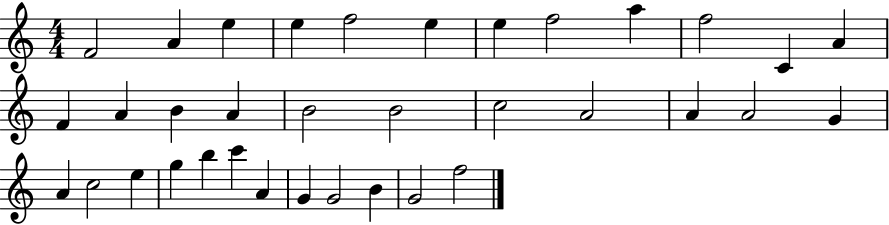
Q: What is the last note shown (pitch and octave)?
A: F5